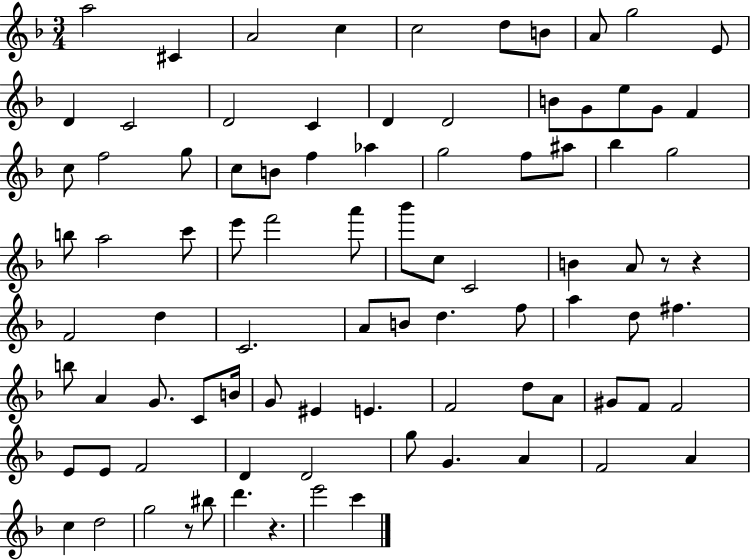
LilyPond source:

{
  \clef treble
  \numericTimeSignature
  \time 3/4
  \key f \major
  a''2 cis'4 | a'2 c''4 | c''2 d''8 b'8 | a'8 g''2 e'8 | \break d'4 c'2 | d'2 c'4 | d'4 d'2 | b'8 g'8 e''8 g'8 f'4 | \break c''8 f''2 g''8 | c''8 b'8 f''4 aes''4 | g''2 f''8 ais''8 | bes''4 g''2 | \break b''8 a''2 c'''8 | e'''8 f'''2 a'''8 | bes'''8 c''8 c'2 | b'4 a'8 r8 r4 | \break f'2 d''4 | c'2. | a'8 b'8 d''4. f''8 | a''4 d''8 fis''4. | \break b''8 a'4 g'8. c'8 b'16 | g'8 eis'4 e'4. | f'2 d''8 a'8 | gis'8 f'8 f'2 | \break e'8 e'8 f'2 | d'4 d'2 | g''8 g'4. a'4 | f'2 a'4 | \break c''4 d''2 | g''2 r8 bis''8 | d'''4. r4. | e'''2 c'''4 | \break \bar "|."
}